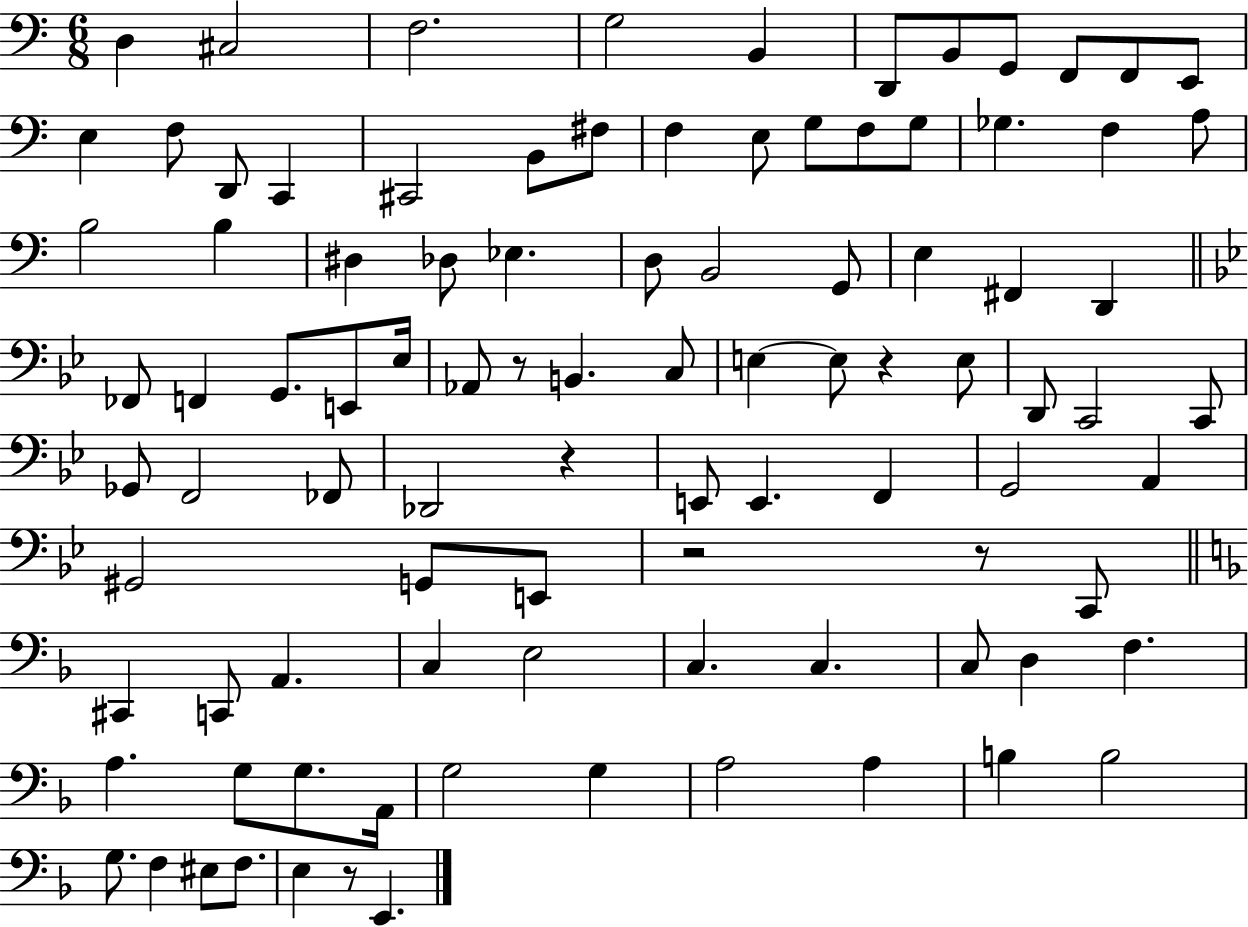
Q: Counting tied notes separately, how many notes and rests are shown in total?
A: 96